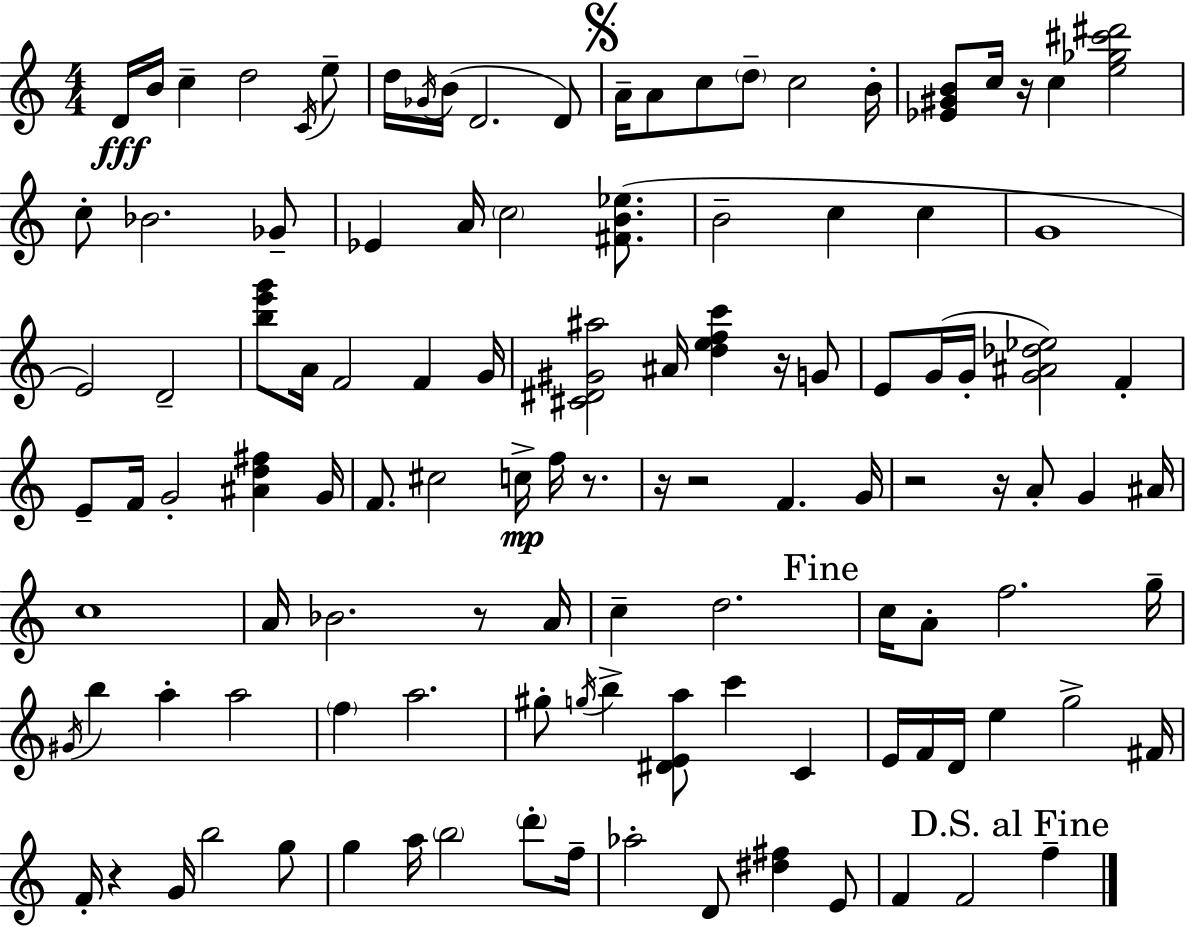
D4/s B4/s C5/q D5/h {C4/s} E5/e D5/s {Gb4/s} B4/s D4/h. D4/e A4/s A4/e C5/e D5/e C5/h B4/s [Eb4,G#4,B4]/e C5/s R/s C5/q [E5,Gb5,C#6,D#6]/h C5/e Bb4/h. Gb4/e Eb4/q A4/s C5/h [F#4,B4,Eb5]/e. B4/h C5/q C5/q G4/w E4/h D4/h [B5,E6,G6]/e A4/s F4/h F4/q G4/s [C#4,D#4,G#4,A#5]/h A#4/s [D5,E5,F5,C6]/q R/s G4/e E4/e G4/s G4/s [G4,A#4,Db5,Eb5]/h F4/q E4/e F4/s G4/h [A#4,D5,F#5]/q G4/s F4/e. C#5/h C5/s F5/s R/e. R/s R/h F4/q. G4/s R/h R/s A4/e G4/q A#4/s C5/w A4/s Bb4/h. R/e A4/s C5/q D5/h. C5/s A4/e F5/h. G5/s {G#4/s} B5/q A5/q A5/h F5/q A5/h. G#5/e {G5/s} B5/q [D#4,E4,A5]/e C6/q C4/q E4/s F4/s D4/s E5/q G5/h F#4/s F4/s R/q G4/s B5/h G5/e G5/q A5/s B5/h D6/e F5/s Ab5/h D4/e [D#5,F#5]/q E4/e F4/q F4/h F5/q